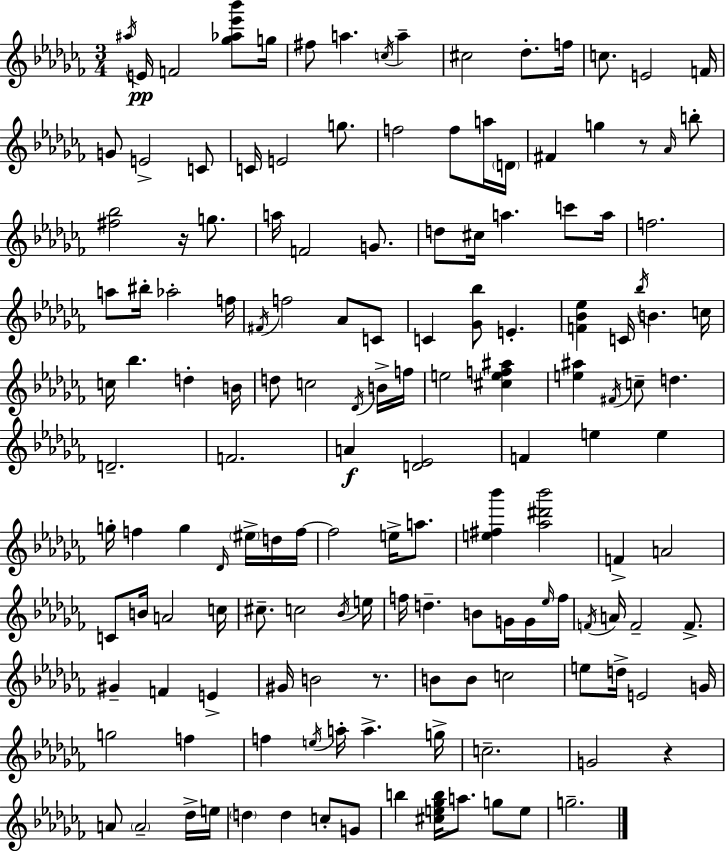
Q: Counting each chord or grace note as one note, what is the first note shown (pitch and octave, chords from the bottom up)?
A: A#5